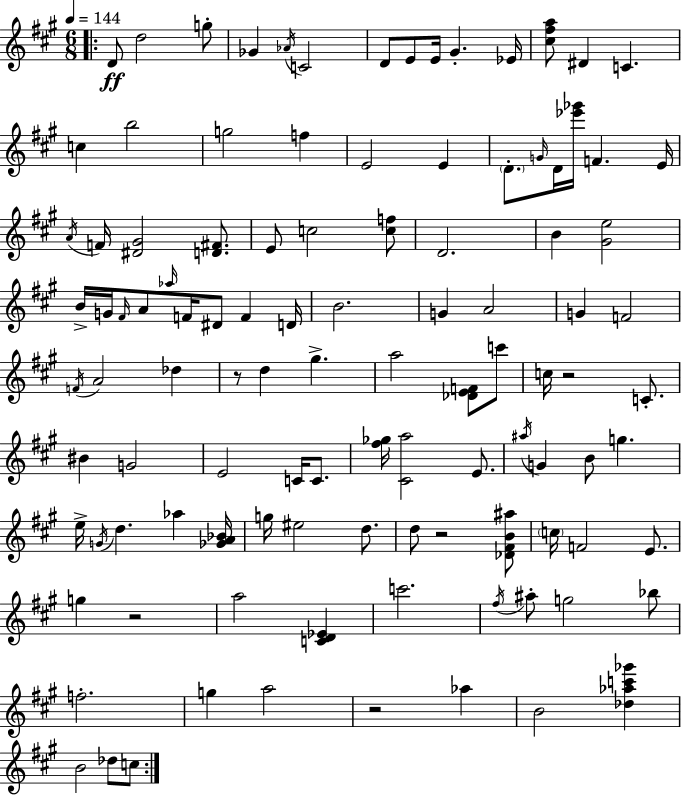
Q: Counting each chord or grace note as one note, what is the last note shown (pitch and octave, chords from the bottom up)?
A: C5